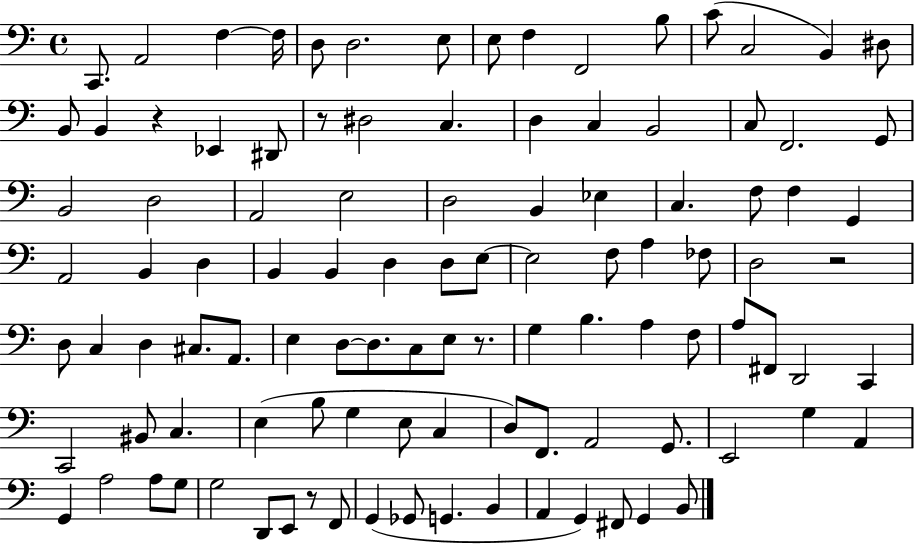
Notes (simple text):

C2/e. A2/h F3/q F3/s D3/e D3/h. E3/e E3/e F3/q F2/h B3/e C4/e C3/h B2/q D#3/e B2/e B2/q R/q Eb2/q D#2/e R/e D#3/h C3/q. D3/q C3/q B2/h C3/e F2/h. G2/e B2/h D3/h A2/h E3/h D3/h B2/q Eb3/q C3/q. F3/e F3/q G2/q A2/h B2/q D3/q B2/q B2/q D3/q D3/e E3/e E3/h F3/e A3/q Fb3/e D3/h R/h D3/e C3/q D3/q C#3/e. A2/e. E3/q D3/e D3/e. C3/e E3/e R/e. G3/q B3/q. A3/q F3/e A3/e F#2/e D2/h C2/q C2/h B#2/e C3/q. E3/q B3/e G3/q E3/e C3/q D3/e F2/e. A2/h G2/e. E2/h G3/q A2/q G2/q A3/h A3/e G3/e G3/h D2/e E2/e R/e F2/e G2/q Gb2/e G2/q. B2/q A2/q G2/q F#2/e G2/q B2/e